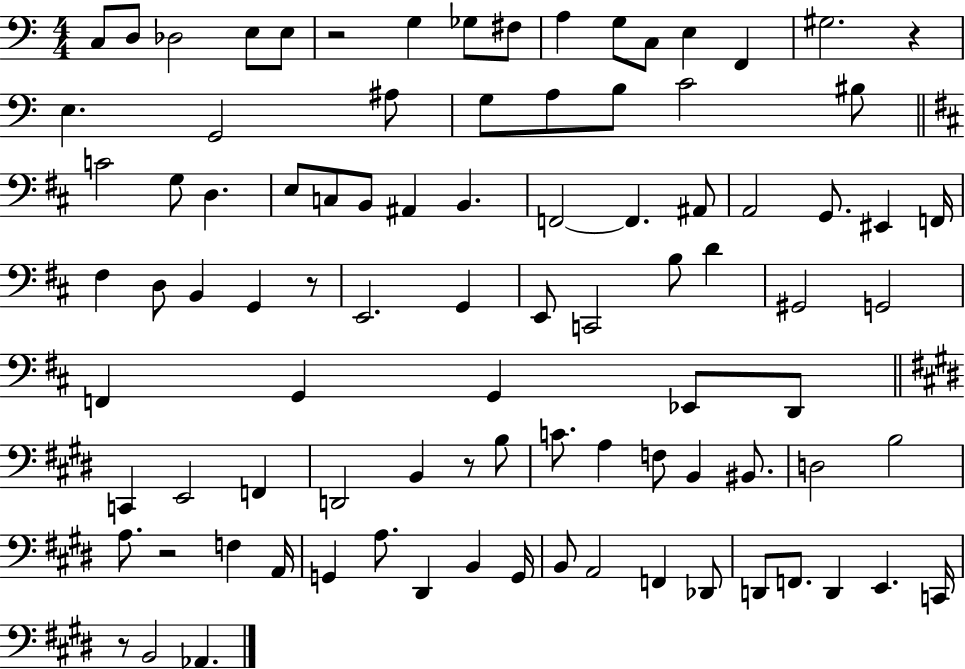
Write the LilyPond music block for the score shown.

{
  \clef bass
  \numericTimeSignature
  \time 4/4
  \key c \major
  c8 d8 des2 e8 e8 | r2 g4 ges8 fis8 | a4 g8 c8 e4 f,4 | gis2. r4 | \break e4. g,2 ais8 | g8 a8 b8 c'2 bis8 | \bar "||" \break \key d \major c'2 g8 d4. | e8 c8 b,8 ais,4 b,4. | f,2~ f,4. ais,8 | a,2 g,8. eis,4 f,16 | \break fis4 d8 b,4 g,4 r8 | e,2. g,4 | e,8 c,2 b8 d'4 | gis,2 g,2 | \break f,4 g,4 g,4 ees,8 d,8 | \bar "||" \break \key e \major c,4 e,2 f,4 | d,2 b,4 r8 b8 | c'8. a4 f8 b,4 bis,8. | d2 b2 | \break a8. r2 f4 a,16 | g,4 a8. dis,4 b,4 g,16 | b,8 a,2 f,4 des,8 | d,8 f,8. d,4 e,4. c,16 | \break r8 b,2 aes,4. | \bar "|."
}